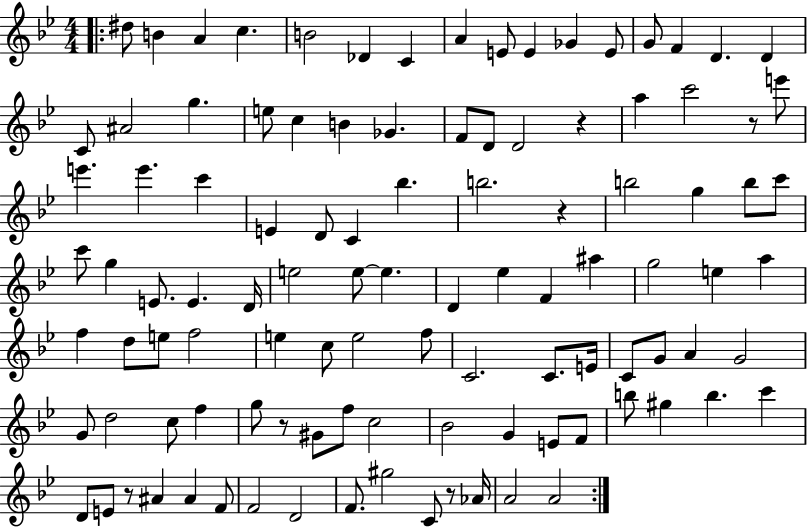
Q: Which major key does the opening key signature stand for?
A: Bb major